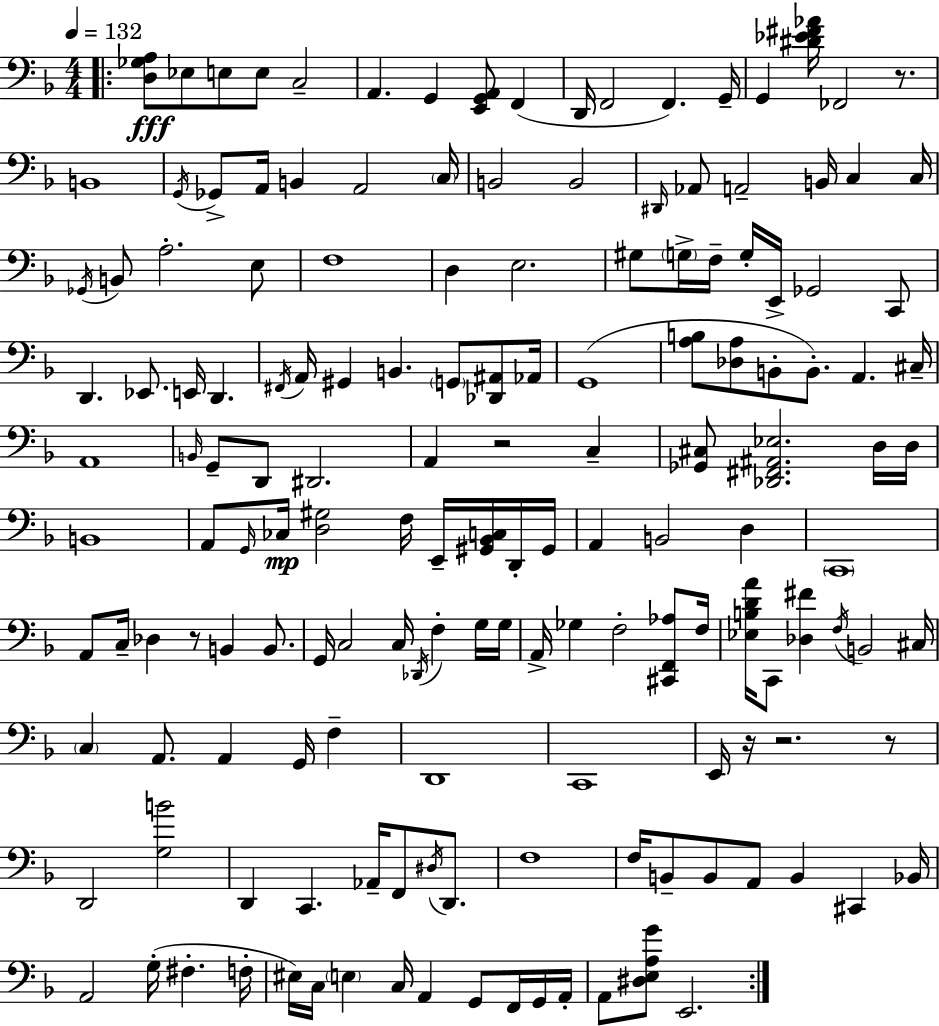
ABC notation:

X:1
T:
M:4/4
L:1/8
Q:1/4=132
K:F clef=bass
|: !fff![D,_G,A,] _E, =E, =E, !tenuto!C,4 | A,,3 G,,2 [E,,G,,A,,] (F,,2 | D,,/2 F,,4 F,,3) !tenuto!G,,/2 | G,,2 [^D_E^F_A]/2 _F,,4 z3/2 |
=B,,8 | {/G,,/2} !accent!_G,, A,,/2 =B,,2 A,,4 C,/2 | =B,,4 =B,,4 | {^D,,/2} _A,, !tenuto!=A,,4 =B,,/2 C,2 C,/2 |
{/_G,,/2} =B,, .A,6 E, | F,8 | D,2 E,6 | ^G, !accent!=G,/2 !tenuto!F,/2 .=G,/2 !accent!E,,/2 _G,,4 C,, |
D,,3 _E,,3/2 =E,,/2 D,,3 | {/^F,,/2} A,,/2 ^G,,2 =B,,3 =G,, [_D,,^A,,] _A,,/2 | (G,,8 | [A,=B,] [_D,A,] .=B,, .=B,,3/2) A,,3 !tenuto!^C,/2 |
A,,8 | {=B,,/2} !tenuto!G,, D,, ^D,,6 | A,,2 z4 !tenuto!C,2 | [_G,,^C,] [_D,,^F,,^A,,_E,]6 =D,/2 =D,/2 |
=B,,8 | A,, {G,,/2} !mp!_C,/2 [D,^G,]4 F,/2 !tenuto!E,,/2 [^G,,B,,=C,]/2 .D,,/2 ^G,,/2 | A,,2 =B,,4 D,2 | C,,8 |
A,, !tenuto!C,/2 _D,2 z =B,,2 =B,,3/2 | G,,/2 C,4 C,/2 {/_D,,/2} .F,2 G,/2 G,/2 | !accent!A,,/2 _G,2 .F,4 [^C,,F,,_A,] F,/2 | [_E,=B,DA]/2 C,, [_D,^F]2 {/=F,/2} =B,,4 ^C,/2 |
C,2 A,,3/2 A,,2 G,,/2 !tenuto!F,2 | D,,8 | C,,8 | E,,/2 z/2 z6 z |
D,,4 [G,=B]4 | D,,2 C,,3 !tenuto!_A,,/2 F,, {/^D,/2} =D,,3/2 | F,8 | F,/2 !tenuto!=B,, =B,, A,, =B,,2 ^C,,2 _B,,/2 |
A,,4 (.G,/2 .^F,3 .=F,/2 | ^E,/2) C,/2 =E,2 C,/2 A,,2 G,, F,,/2 G,,/2 .A,,/2 | A,, [^D,E,A,G] E,,6 :|